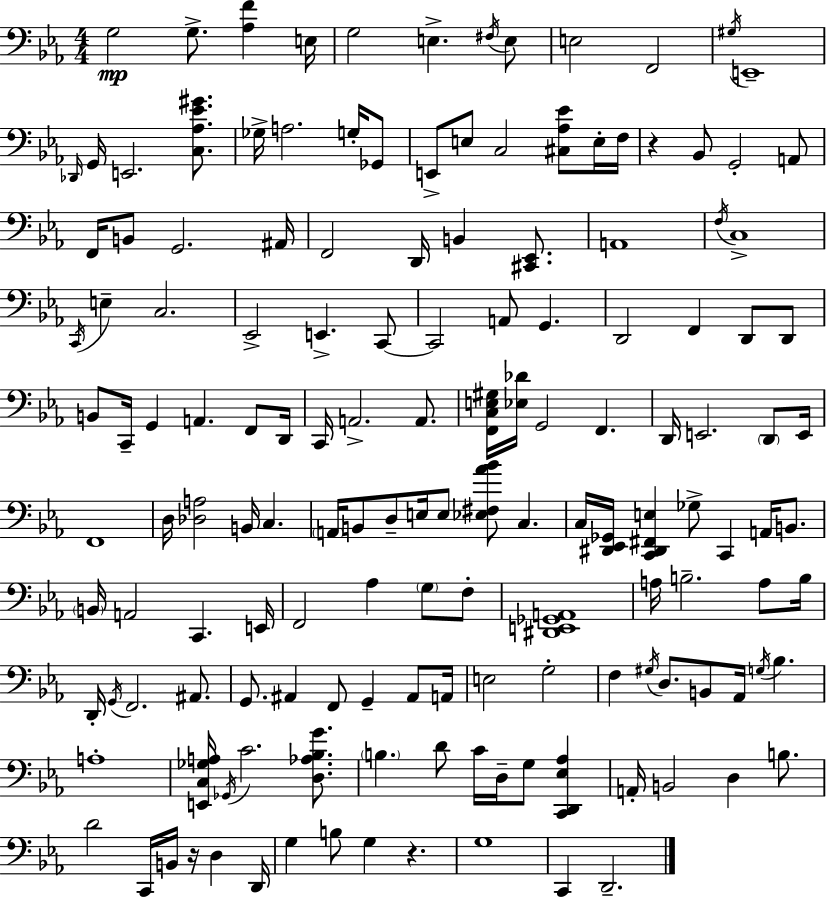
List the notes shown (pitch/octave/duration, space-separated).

G3/h G3/e. [Ab3,F4]/q E3/s G3/h E3/q. {F#3/s} E3/e E3/h F2/h {G#3/s} E2/w {Db2/s} G2/s E2/h. [C3,Ab3,Eb4,G#4]/e. Gb3/s A3/h. G3/s Gb2/e E2/e E3/e C3/h [C#3,Ab3,Eb4]/e E3/s F3/s R/q Bb2/e G2/h A2/e F2/s B2/e G2/h. A#2/s F2/h D2/s B2/q [C#2,Eb2]/e. A2/w {F3/s} C3/w {C2/s} E3/q C3/h. Eb2/h E2/q. C2/e C2/h A2/e G2/q. D2/h F2/q D2/e D2/e B2/e C2/s G2/q A2/q. F2/e D2/s C2/s A2/h. A2/e. [F2,C3,E3,G#3]/s [Eb3,Db4]/s G2/h F2/q. D2/s E2/h. D2/e E2/s F2/w D3/s [Db3,A3]/h B2/s C3/q. A2/s B2/e D3/e E3/s E3/e [Eb3,F#3,Ab4,Bb4]/e C3/q. C3/s [D#2,Eb2,Gb2]/s [C2,D#2,F#2,E3]/q Gb3/e C2/q A2/s B2/e. B2/s A2/h C2/q. E2/s F2/h Ab3/q G3/e F3/e [D#2,E2,Gb2,A2]/w A3/s B3/h. A3/e B3/s D2/s {G2/s} F2/h. A#2/e. G2/e. A#2/q F2/e G2/q A#2/e A2/s E3/h G3/h F3/q {G#3/s} D3/e. B2/e Ab2/s {G3/s} Bb3/q. A3/w [E2,C3,Gb3,A3]/s {Gb2/s} C4/h. [D3,Ab3,Bb3,G4]/e. B3/q. D4/e C4/s D3/s G3/e [C2,D2,Eb3,Ab3]/q A2/s B2/h D3/q B3/e. D4/h C2/s B2/s R/s D3/q D2/s G3/q B3/e G3/q R/q. G3/w C2/q D2/h.